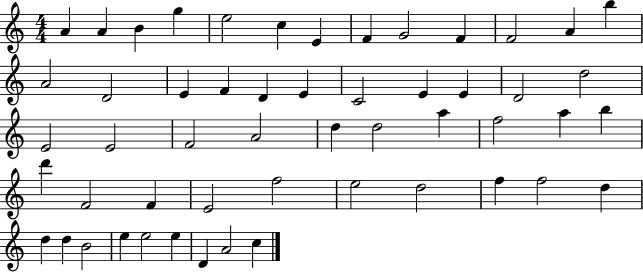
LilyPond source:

{
  \clef treble
  \numericTimeSignature
  \time 4/4
  \key c \major
  a'4 a'4 b'4 g''4 | e''2 c''4 e'4 | f'4 g'2 f'4 | f'2 a'4 b''4 | \break a'2 d'2 | e'4 f'4 d'4 e'4 | c'2 e'4 e'4 | d'2 d''2 | \break e'2 e'2 | f'2 a'2 | d''4 d''2 a''4 | f''2 a''4 b''4 | \break d'''4 f'2 f'4 | e'2 f''2 | e''2 d''2 | f''4 f''2 d''4 | \break d''4 d''4 b'2 | e''4 e''2 e''4 | d'4 a'2 c''4 | \bar "|."
}